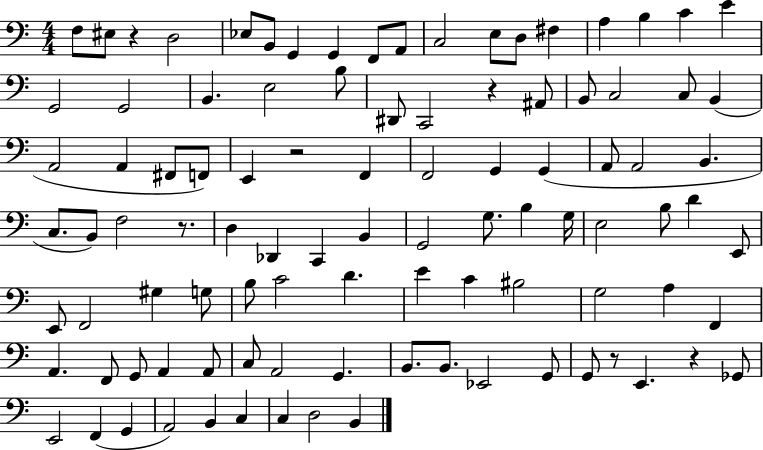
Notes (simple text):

F3/e E#3/e R/q D3/h Eb3/e B2/e G2/q G2/q F2/e A2/e C3/h E3/e D3/e F#3/q A3/q B3/q C4/q E4/q G2/h G2/h B2/q. E3/h B3/e D#2/e C2/h R/q A#2/e B2/e C3/h C3/e B2/q A2/h A2/q F#2/e F2/e E2/q R/h F2/q F2/h G2/q G2/q A2/e A2/h B2/q. C3/e. B2/e F3/h R/e. D3/q Db2/q C2/q B2/q G2/h G3/e. B3/q G3/s E3/h B3/e D4/q E2/e E2/e F2/h G#3/q G3/e B3/e C4/h D4/q. E4/q C4/q B#3/h G3/h A3/q F2/q A2/q. F2/e G2/e A2/q A2/e C3/e A2/h G2/q. B2/e. B2/e. Eb2/h G2/e G2/e R/e E2/q. R/q Gb2/e E2/h F2/q G2/q A2/h B2/q C3/q C3/q D3/h B2/q